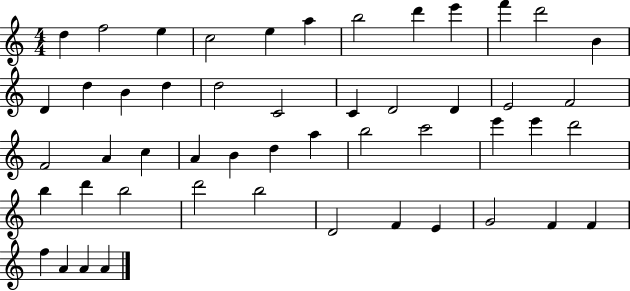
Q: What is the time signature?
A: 4/4